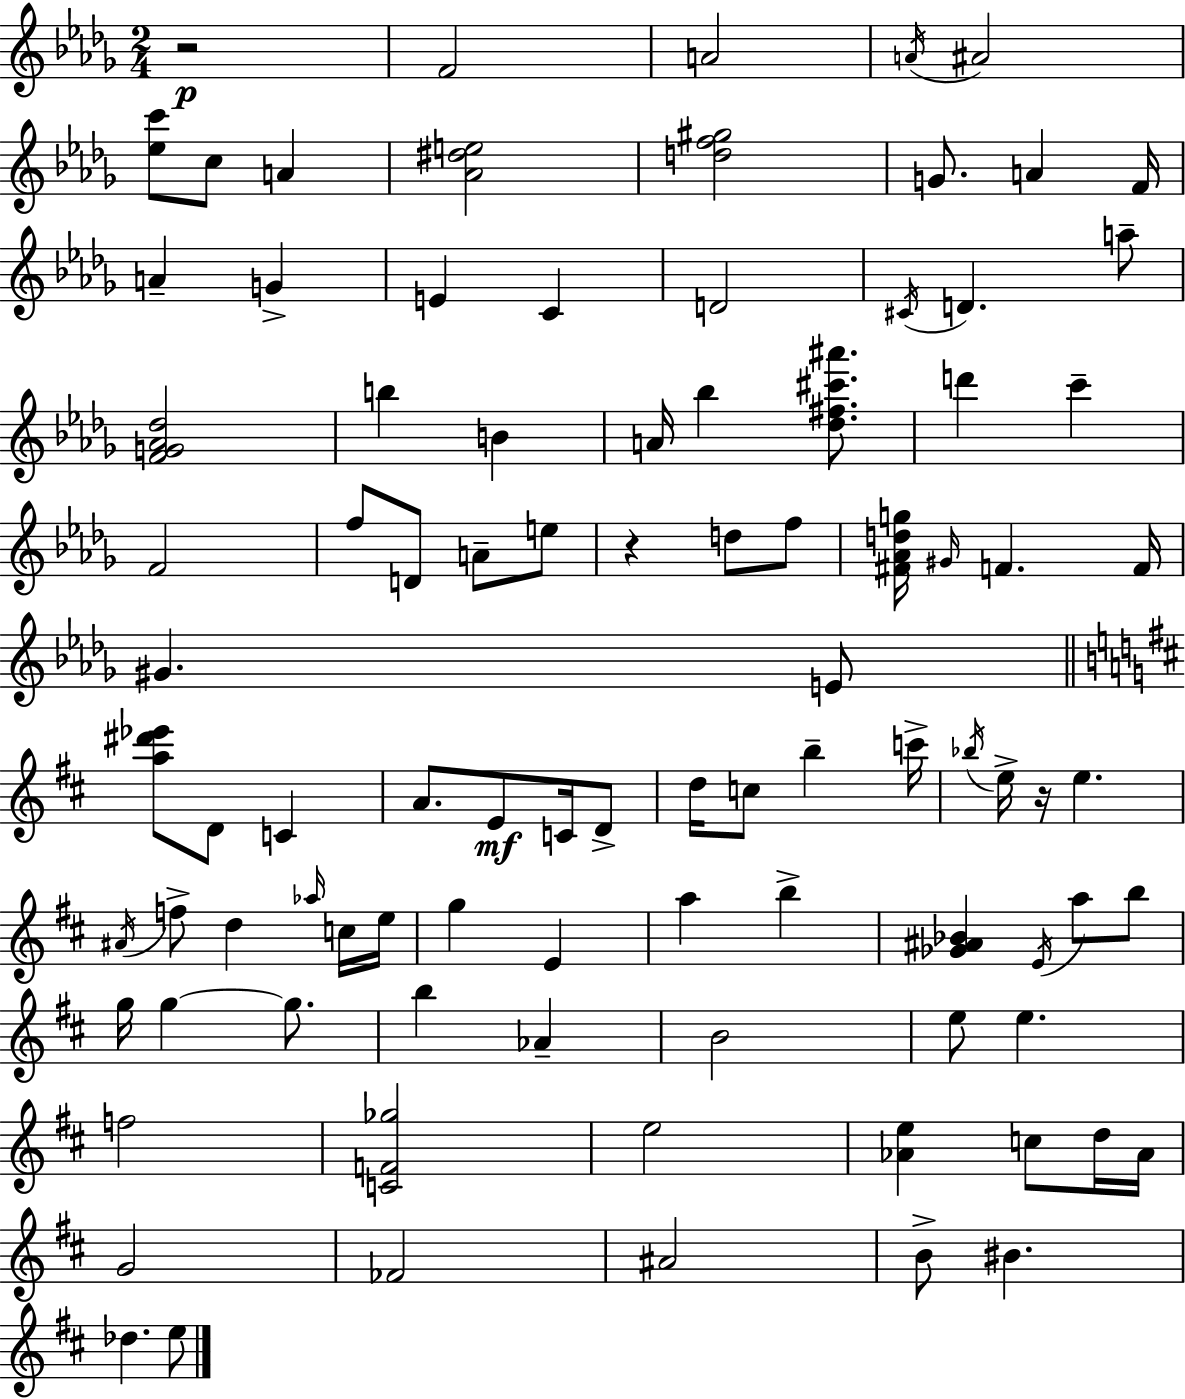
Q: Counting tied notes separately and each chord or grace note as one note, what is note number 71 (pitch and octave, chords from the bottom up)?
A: G5